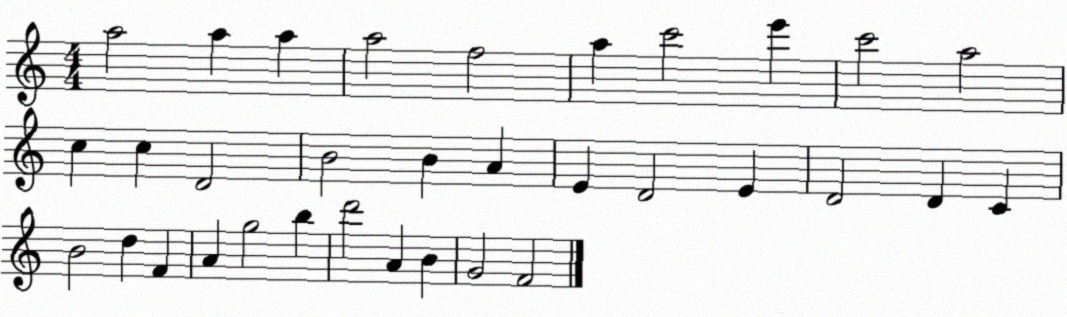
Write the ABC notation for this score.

X:1
T:
M:4/4
L:1/8
K:C
a4 a2 a2 | a4 f4 | a2 c'4 e'2 | c'4 a4 |
c2 c2 D4 | B4 B2 A2 | E2 D4 E2 | D4 D2 C2 |
B4 d2 F2 | A2 g4 b2 | d'4 A2 B2 | G4 F4 |]